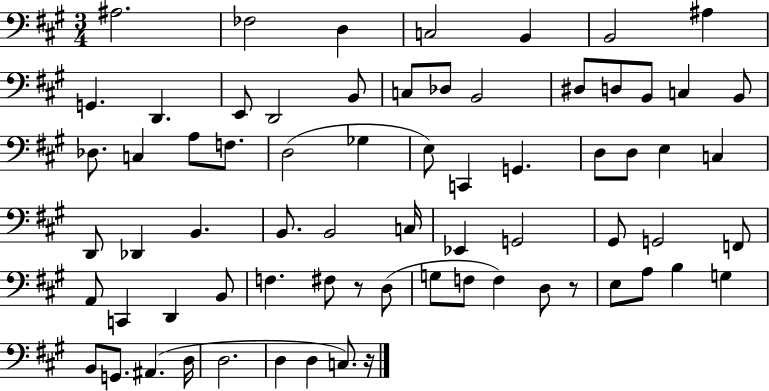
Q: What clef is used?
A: bass